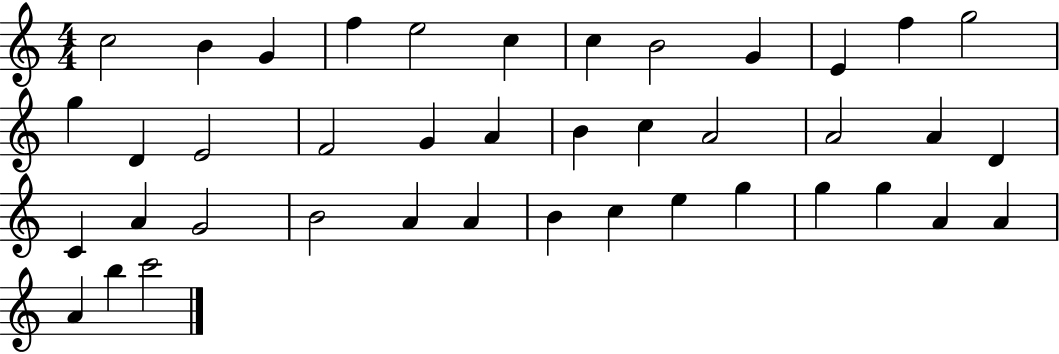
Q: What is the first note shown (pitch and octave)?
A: C5